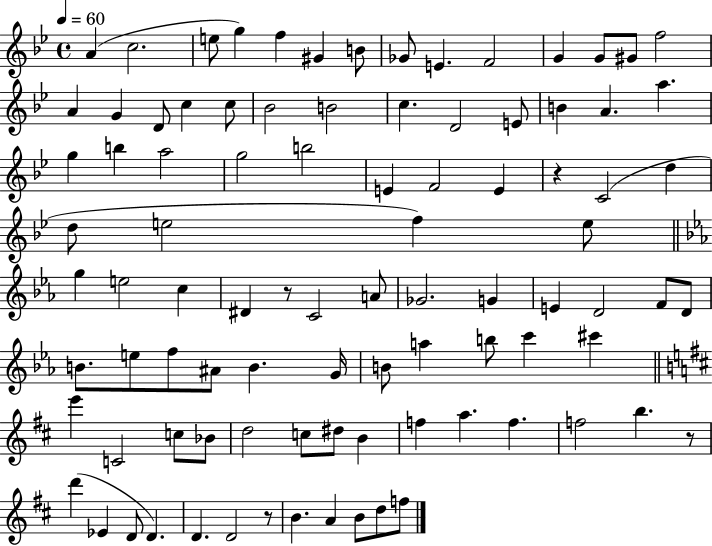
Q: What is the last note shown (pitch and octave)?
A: F5